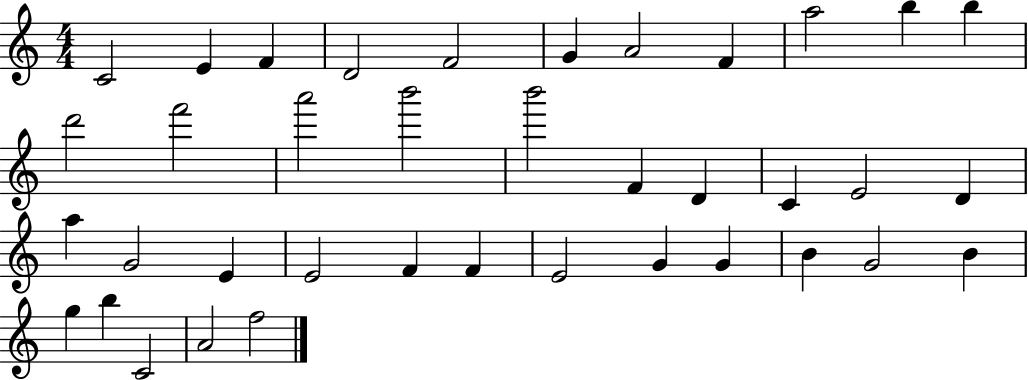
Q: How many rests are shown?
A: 0